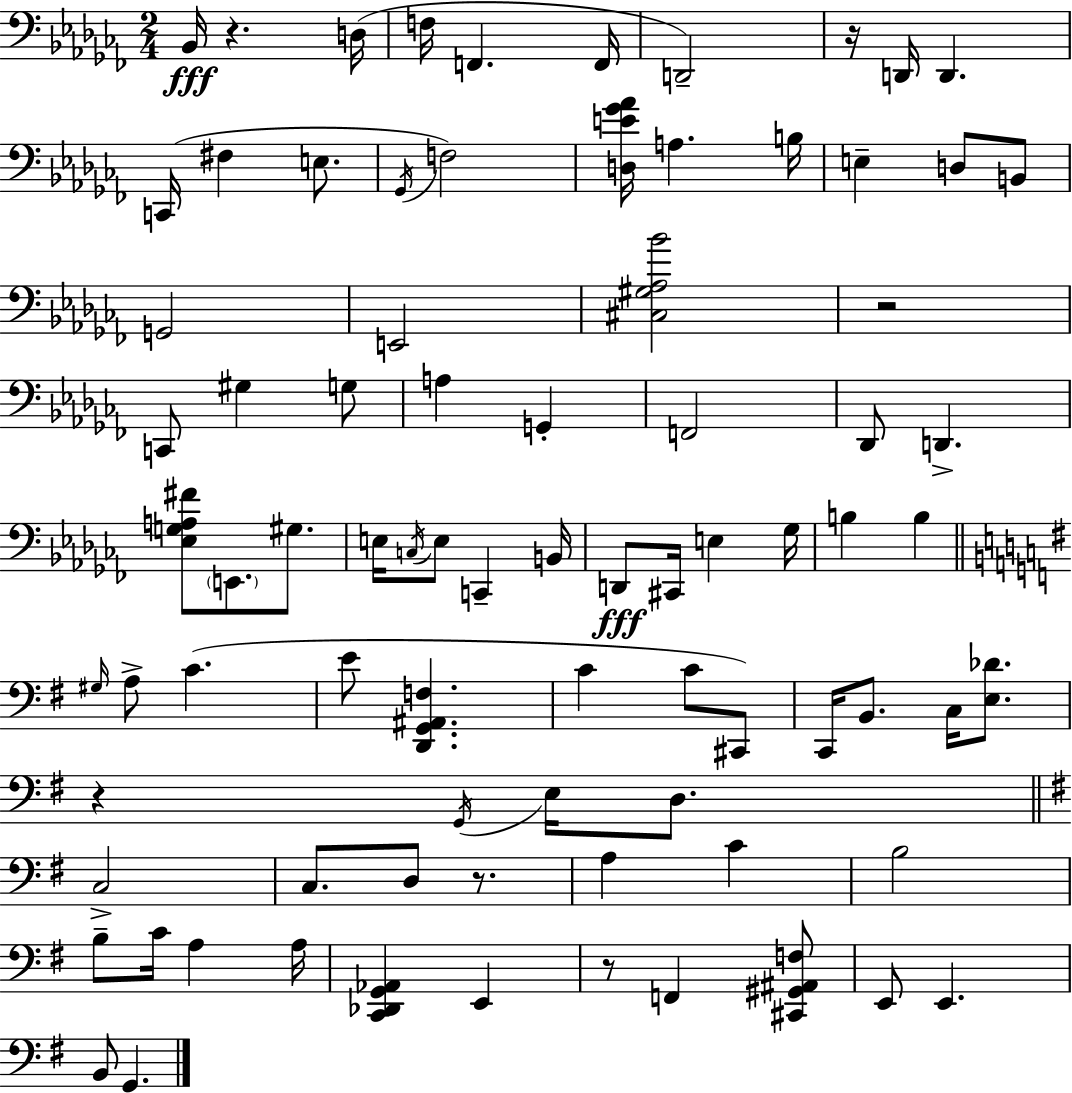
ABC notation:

X:1
T:
M:2/4
L:1/8
K:Abm clef=bass
!fff!B,,/2 z3 (=D,/2 | =F,/2 =F,,3 =F,,/2 | !tenuto!=D,,4) | z/2 =D,,/2 =D,,3 |
(=C,,/2 ^F,2 =E,3/2 | {/G,,/2} =F,4) | [=D,=EGA]/2 =A,3 =B,/2 | !tenuto!=E,2 =D, =B,, |
=G,,4 | =E,,4 | [^C,^G,A,B]4 | z4 |
=C,, ^G,2 =G, | =A,2 .=G,,2 | =F,,4 | D,, !accent!=D,,3 |
[E,=G,=A,^F] =E,,3/2 ^G,3/2 | =E,/2 {/=C,/2} =E, !tenuto!=C,,2 =B,,/2 | !fff!=D,, ^C,,/2 =E,2 G,/2 | =B,2 =B,2 ||
K:Em clef=bass
{^G,/2} !accent!A, (C3 | E [D,,G,,^A,,=F,]3 | C2 C ^C,,) | C,,/2 B,,3/2 C,/2 [E,_D]3/2 |
z2 {/G,,/2} E,/2 D,3/2 ||
K:G clef=bass
!accent!C,4 | C,3/2 D, z3/2 | A,2 C2 | B,4 |
!tenuto!B, C/2 A,2 A,/2 | [C,,_D,,G,,_A,,]2 E,,2 | z =F,,2 [^C,,^G,,^A,,=F,] | E,, E,,3 |
B,, G,,3 |]